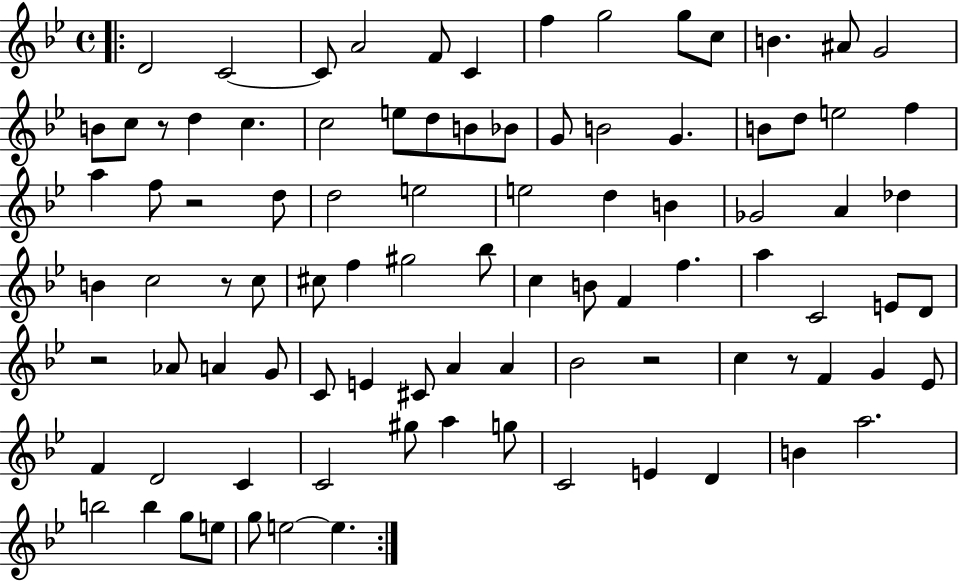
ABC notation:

X:1
T:
M:C
L:1/8
K:Bb
|: D4 C4- | C A4 F C2 | f2 g4 g c | =B3 ^A G4 |
=B c z d2 c3 | c4 =e d =B _B | G =B4 G3 | =B d =e4 f2 |
a2 f z4 d | d4 =e4 | =e4 d2 =B2 | _G4 A2 _d2 |
=B2 c4 z c | ^c f2 ^g4 b | c2 =B F2 f3 | a2 C4 =E D |
z4 _A =A2 G | C =E2 ^C A2 A2 | B4 z4 | c2 z F2 G2 E |
F2 D4 C2 | C4 ^g a2 =g | C4 =E2 D2 | =B2 a6 |
=b4 =b2 g =e | g =e4- =e3 :|